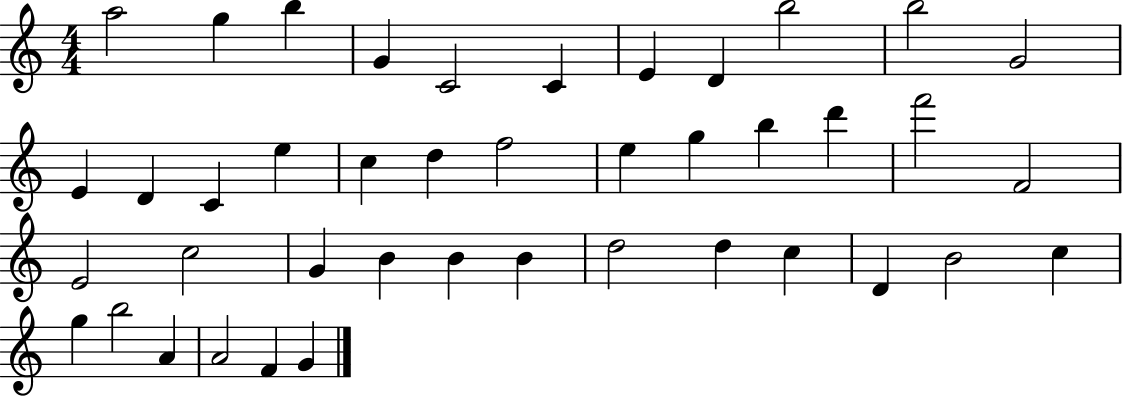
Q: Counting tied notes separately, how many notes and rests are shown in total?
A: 42